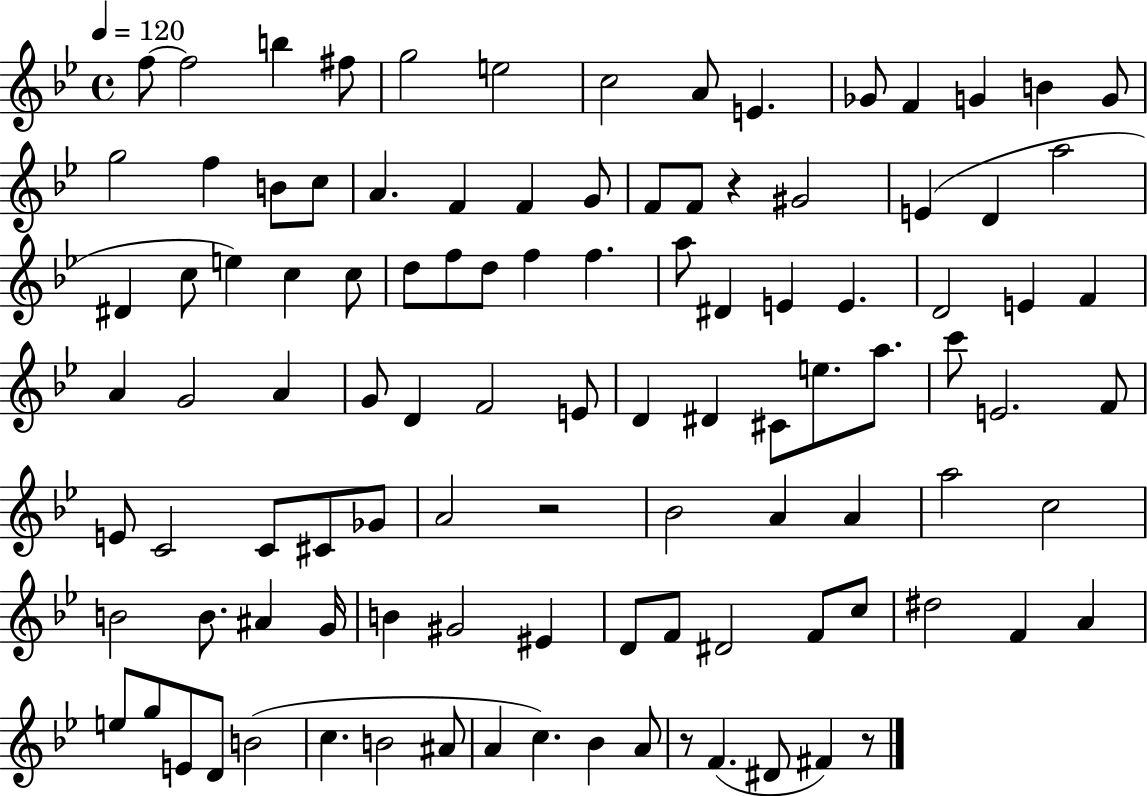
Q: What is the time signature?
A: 4/4